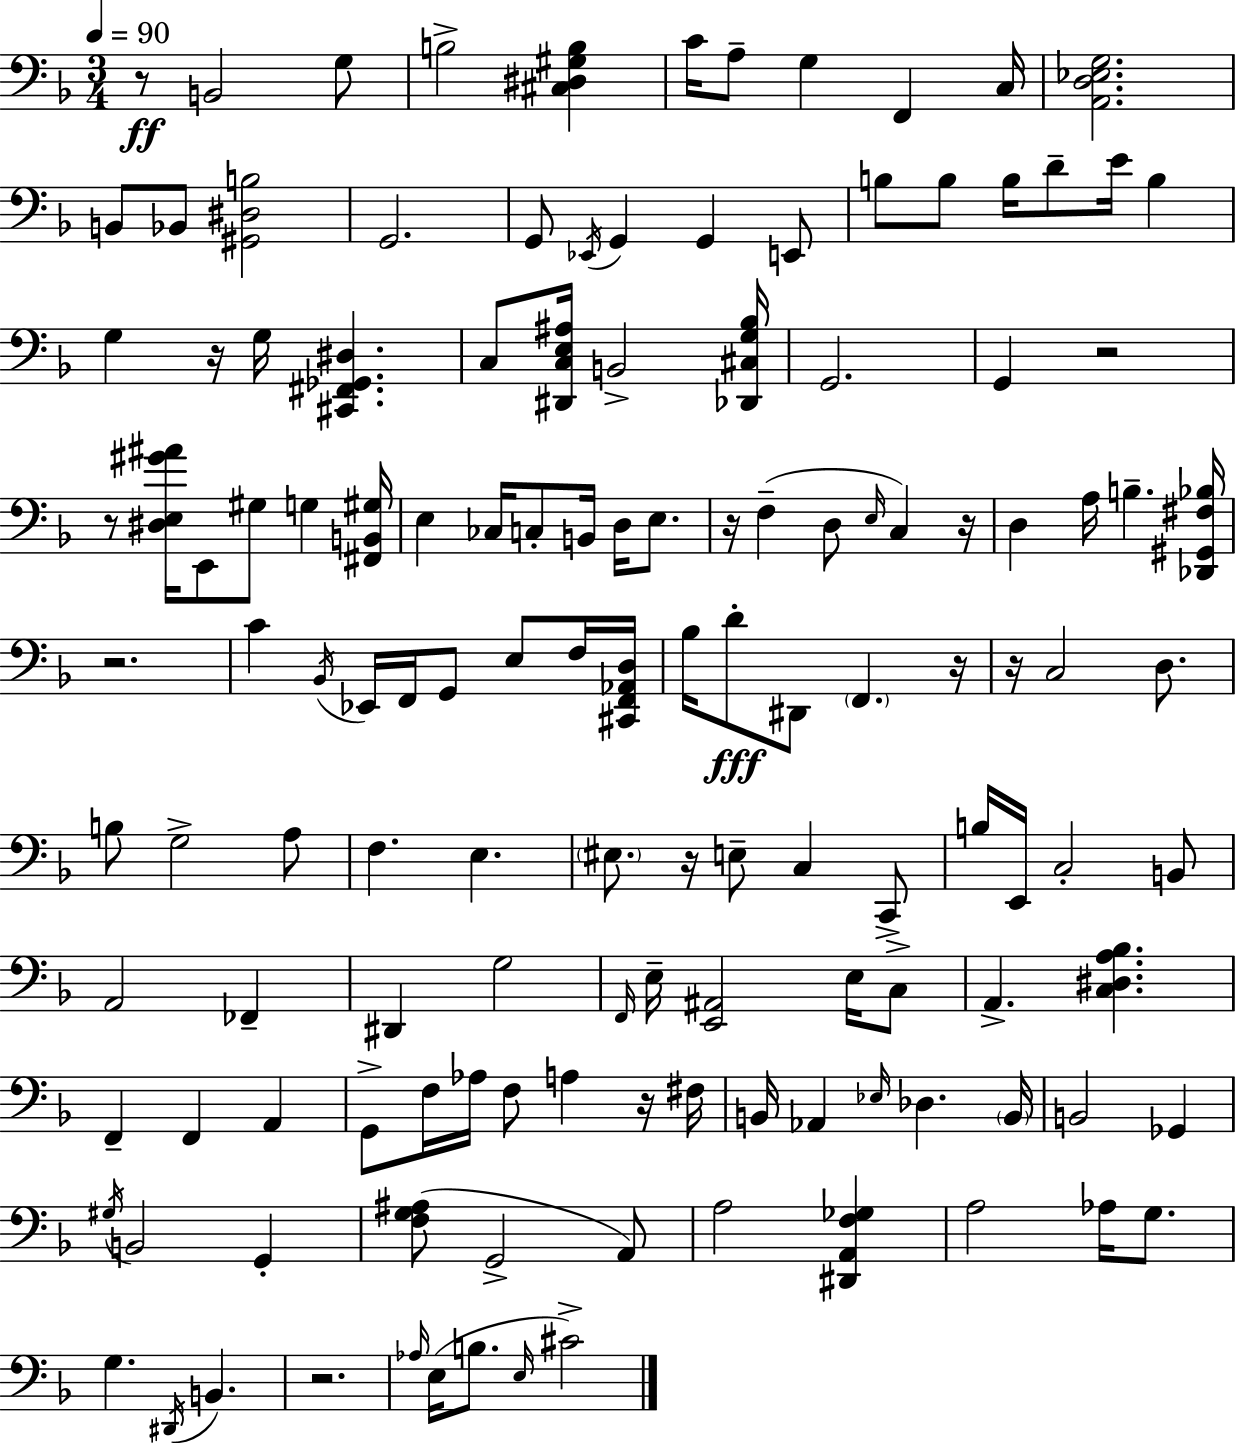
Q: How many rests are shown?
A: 12